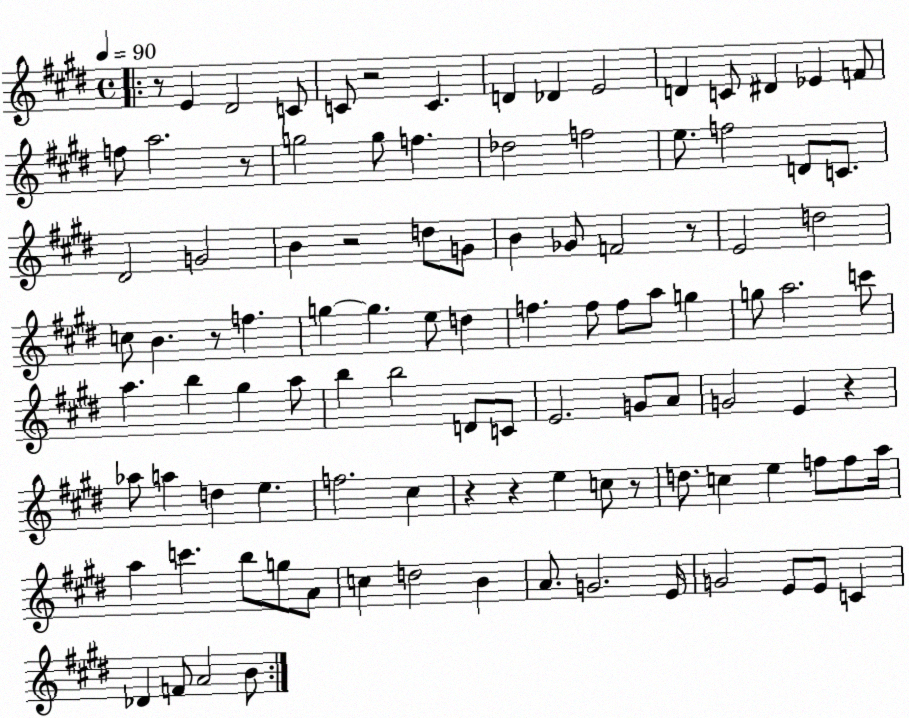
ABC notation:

X:1
T:
M:C
L:1/8
Q:1/4=90
K:E
|: z E2 D4 =C | =C z4 =C3 | =D2 _D2 E4 | =D2 =C ^D2 _E2 =F |
=f a6 z | =g4 =g =f3 | _d4 =f4 | e3/2 =f4 =D =C3/2 |
D4 =G4 | B2 z4 =d =G | B2 _G =F4 z | E4 =d4 |
=c B3 z =f3 | =g2- =g3 e =d2 | =f3 =f =f a =g2 | =g a6 =c' |
a3 b2 g2 a | b2 b4 =D =C | E6 =G A | =G4 E2 z2 |
_a =a2 =d2 e3 | =f6 c2 | z2 z2 e2 =c z | =d3/2 =c2 e2 =f =f a/2 |
a2 =c'3 b =g A | =c2 =d4 B2 | A3/2 =G6 E/2 | =G4 E E =C2 |
_D2 =F A4 B :|